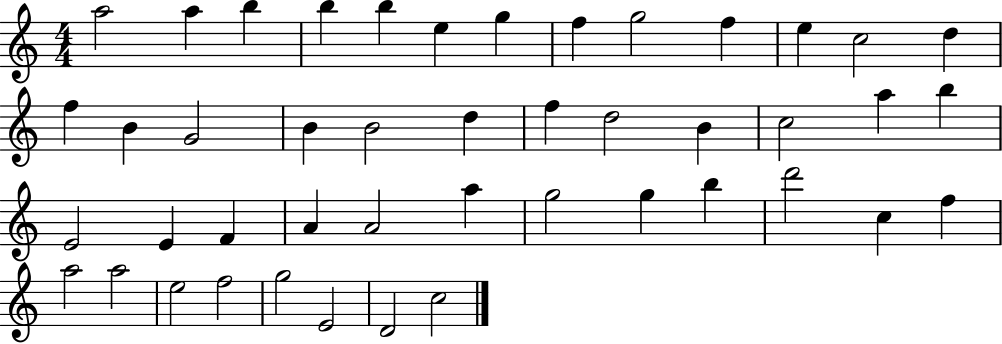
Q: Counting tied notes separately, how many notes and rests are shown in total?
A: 45